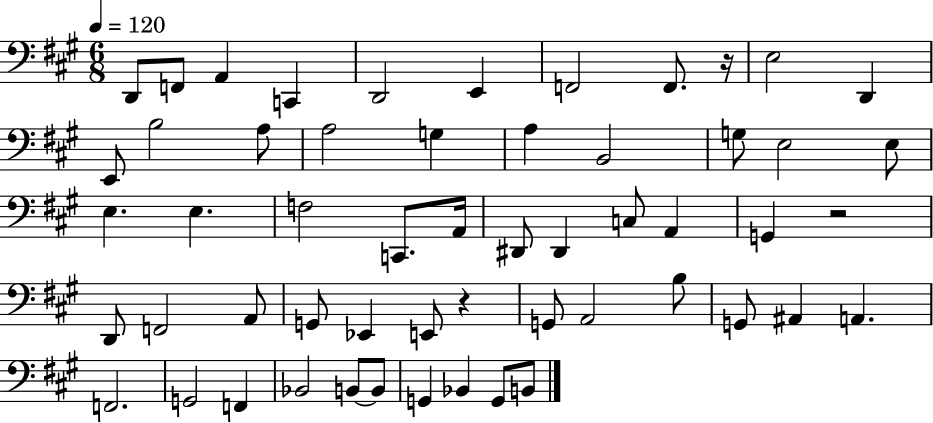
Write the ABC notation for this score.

X:1
T:
M:6/8
L:1/8
Q:1/4=120
K:A clef=bass
D,, =F,, A,,2 =C,,2 | D,,4 E,,2 | =F,,4 =F,,3/2 z/2 | E,4 D,,2 |
E,, B,4 A, | A,4 =G,2 | A,2 B,,4 | =G, E,4 E, |
E,3 E,3 | =F,4 =C,,3/2 A,,/2 | ^D,, ^D,,2 =C, A,,2 | =G,,2 z4 |
D,, =F,,4 A,, | =G,, _E,,2 =E,, z2 | =G,, A,,4 B, | =G,, ^A,,2 =A,,3 |
=F,,6 | =G,,4 =F,,2 | _B,,4 =B,,- =B,, | =G,,2 _B,,2 =G,, =B,, |]